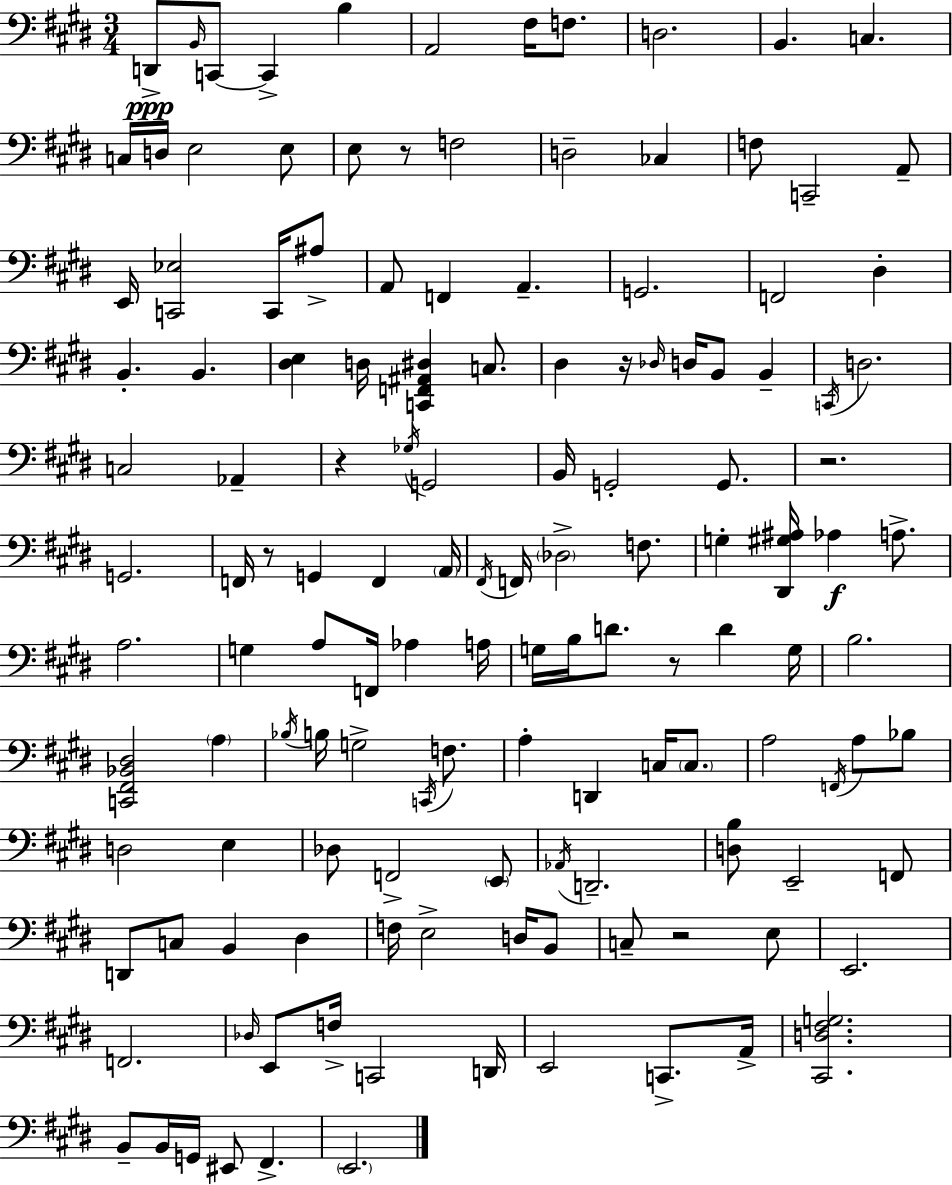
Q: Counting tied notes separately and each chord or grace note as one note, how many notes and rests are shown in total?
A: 136